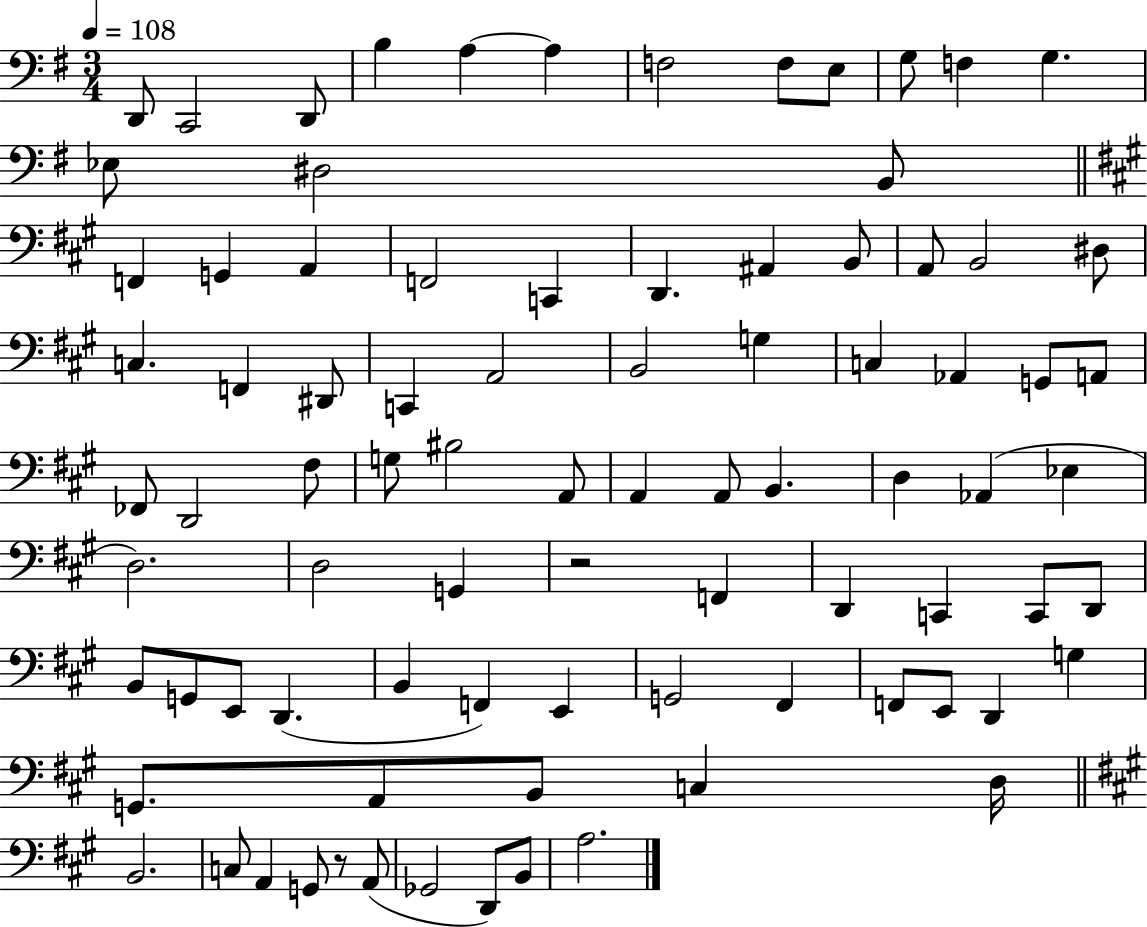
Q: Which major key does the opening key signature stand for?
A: G major